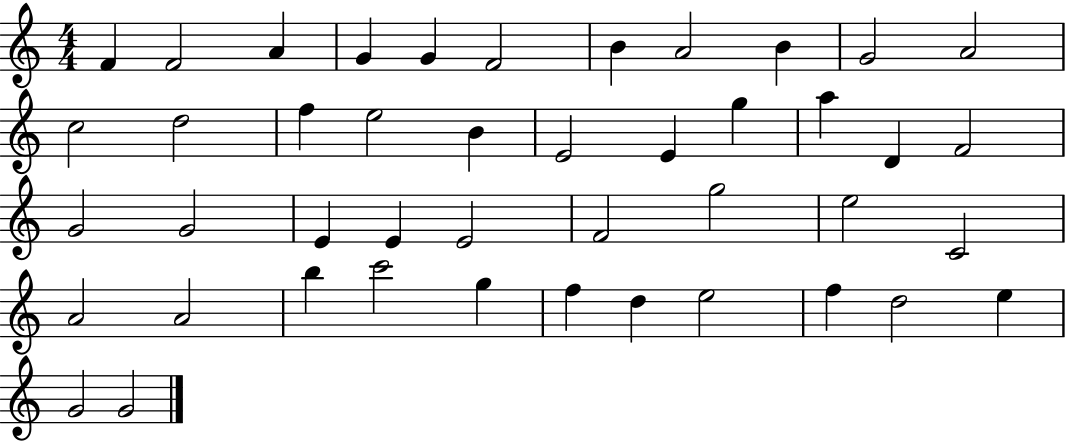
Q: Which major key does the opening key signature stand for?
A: C major